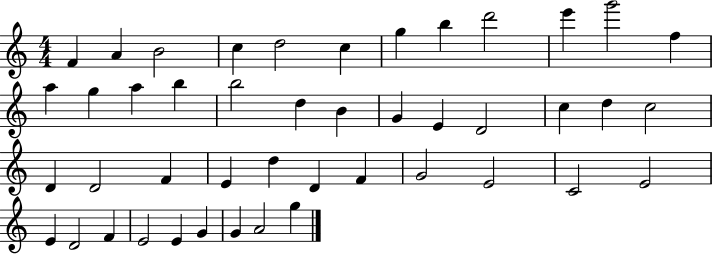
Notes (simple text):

F4/q A4/q B4/h C5/q D5/h C5/q G5/q B5/q D6/h E6/q G6/h F5/q A5/q G5/q A5/q B5/q B5/h D5/q B4/q G4/q E4/q D4/h C5/q D5/q C5/h D4/q D4/h F4/q E4/q D5/q D4/q F4/q G4/h E4/h C4/h E4/h E4/q D4/h F4/q E4/h E4/q G4/q G4/q A4/h G5/q